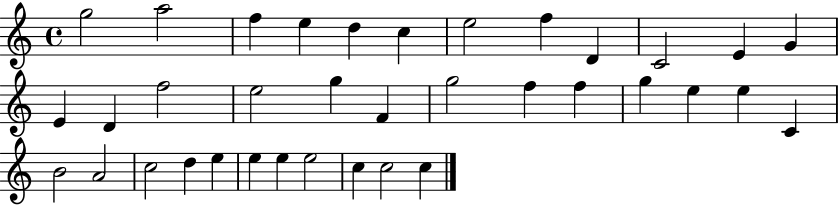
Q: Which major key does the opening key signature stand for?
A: C major